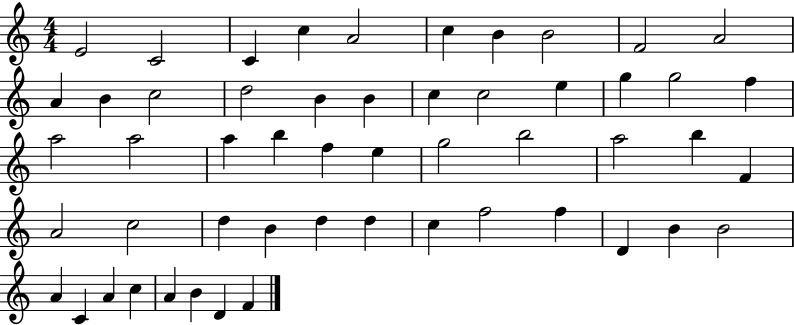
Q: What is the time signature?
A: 4/4